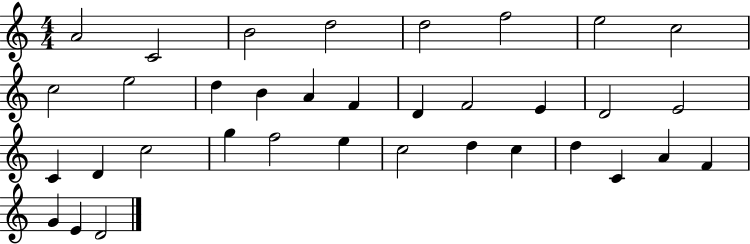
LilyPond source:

{
  \clef treble
  \numericTimeSignature
  \time 4/4
  \key c \major
  a'2 c'2 | b'2 d''2 | d''2 f''2 | e''2 c''2 | \break c''2 e''2 | d''4 b'4 a'4 f'4 | d'4 f'2 e'4 | d'2 e'2 | \break c'4 d'4 c''2 | g''4 f''2 e''4 | c''2 d''4 c''4 | d''4 c'4 a'4 f'4 | \break g'4 e'4 d'2 | \bar "|."
}